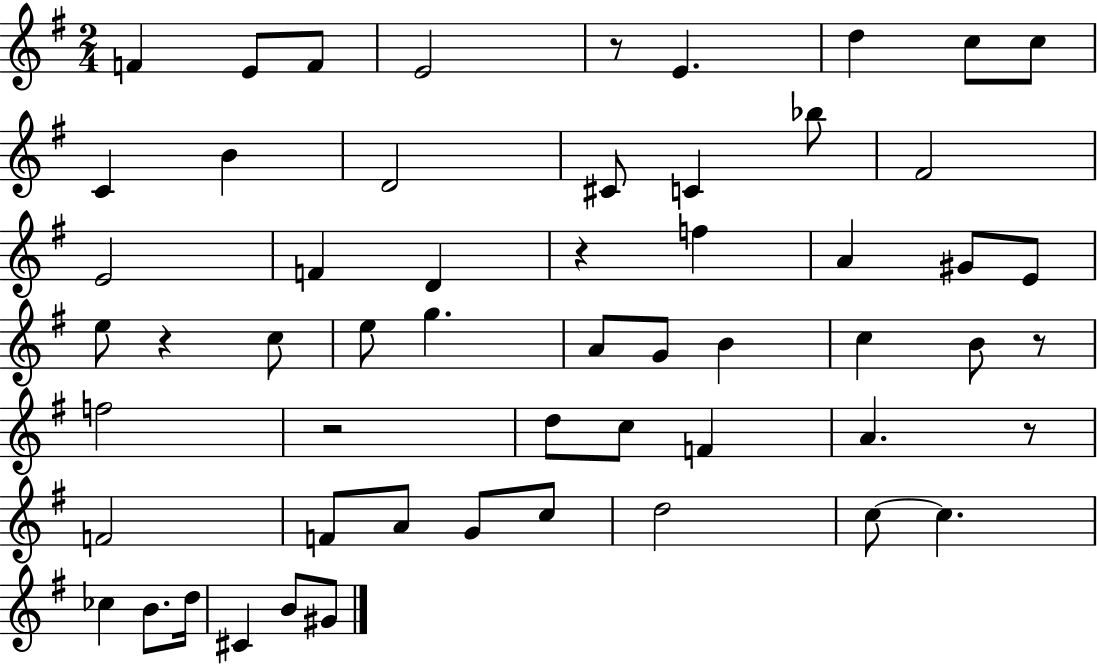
X:1
T:
M:2/4
L:1/8
K:G
=F2 E =F | E4 | z E3 | d2 c c |
C2 B2 | D4 | ^C =C2 _b | F4 |
E4 | =F2 D2 | z2 =f2 | A2 ^G E |
e z2 c | e g3 | A G B2 | c2 B z |
=f4 | z4 | d c =F2 | A3 z |
=F4 | =F A G c | d4 | c- c3 |
_c2 B3/2 d/2 | ^C2 B ^G |]